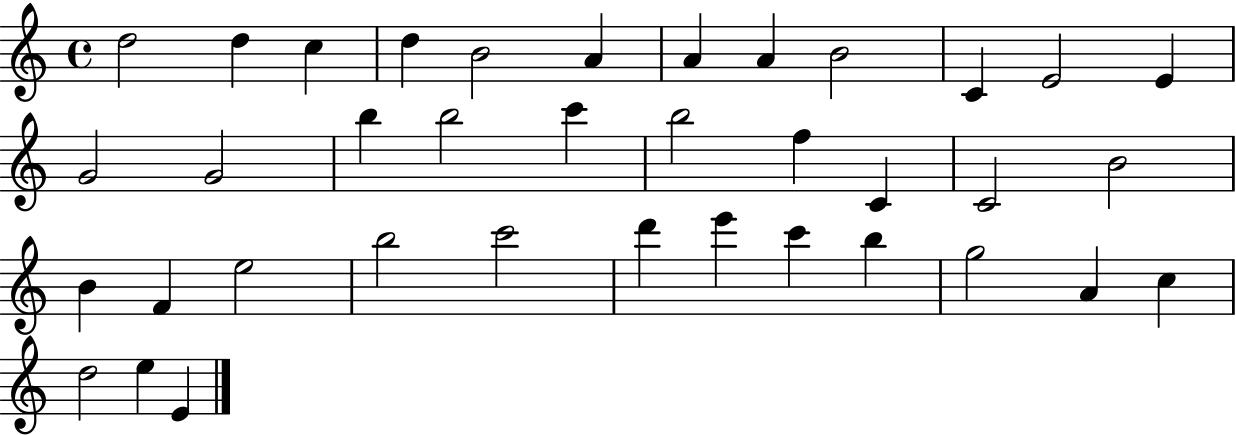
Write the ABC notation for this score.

X:1
T:
M:C
L:1/8
K:C
d4 d2 c2 | d2 B4 A2 | A2 A2 B4 | C2 E4 E2 |
G4 G4 | b2 b4 c'2 | b4 f2 C2 | C4 B4 |
B2 F2 e4 | b4 c'4 | d'2 e'2 c'2 b2 | g4 A2 c2 |
d4 e2 E2 |]